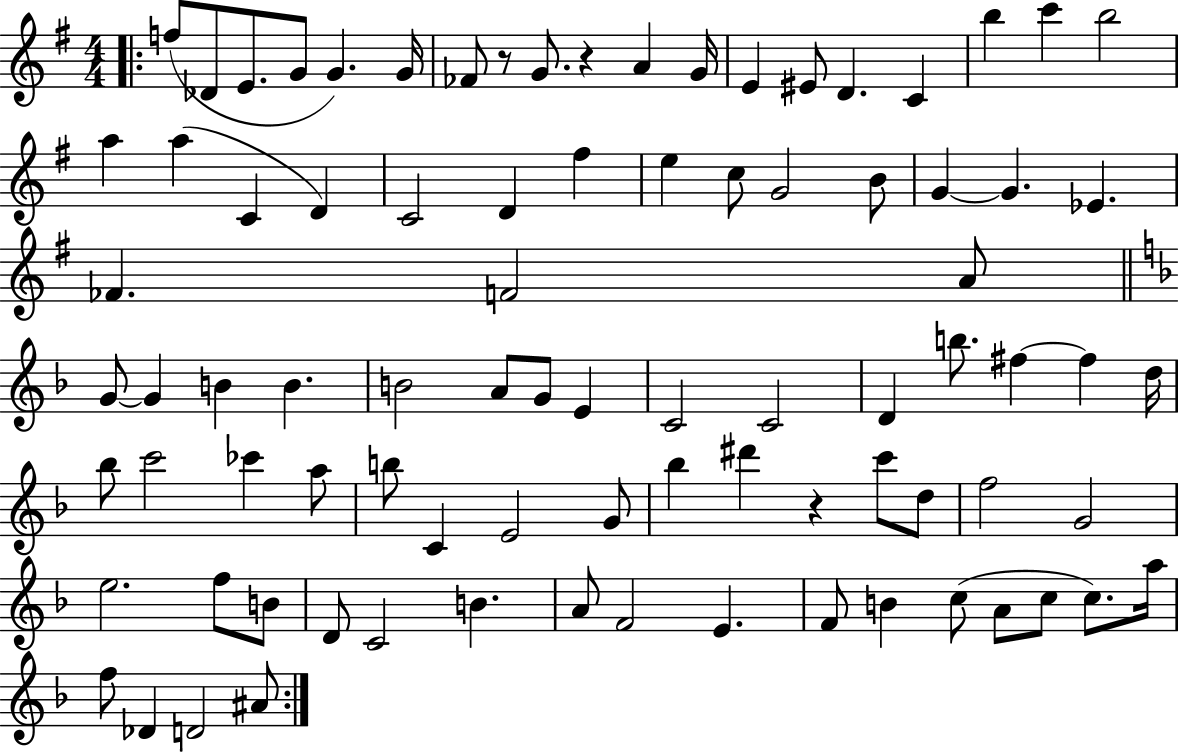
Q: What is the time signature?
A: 4/4